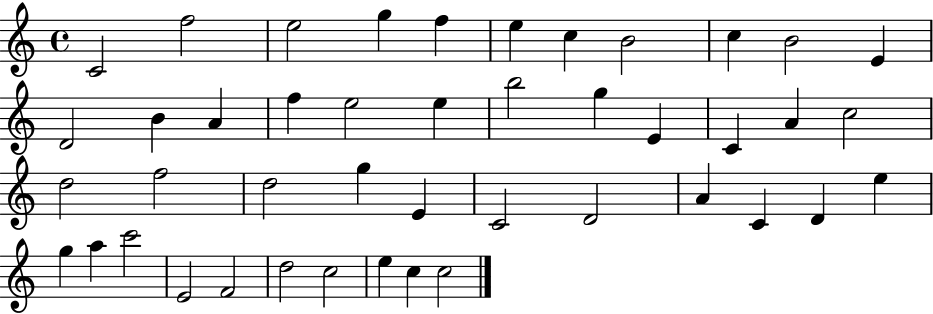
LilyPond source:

{
  \clef treble
  \time 4/4
  \defaultTimeSignature
  \key c \major
  c'2 f''2 | e''2 g''4 f''4 | e''4 c''4 b'2 | c''4 b'2 e'4 | \break d'2 b'4 a'4 | f''4 e''2 e''4 | b''2 g''4 e'4 | c'4 a'4 c''2 | \break d''2 f''2 | d''2 g''4 e'4 | c'2 d'2 | a'4 c'4 d'4 e''4 | \break g''4 a''4 c'''2 | e'2 f'2 | d''2 c''2 | e''4 c''4 c''2 | \break \bar "|."
}